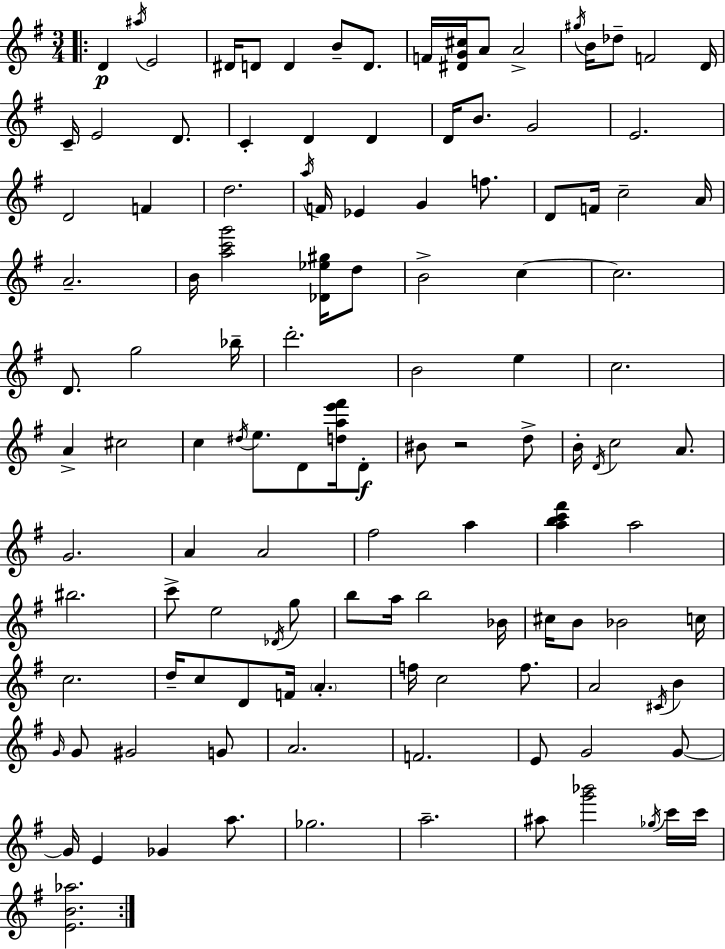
{
  \clef treble
  \numericTimeSignature
  \time 3/4
  \key e \minor
  \repeat volta 2 { \bar ".|:" d'4\p \acciaccatura { ais''16 } e'2 | dis'16 d'8 d'4 b'8-- d'8. | f'16 <dis' g' cis''>16 a'8 a'2-> | \acciaccatura { gis''16 } b'16 des''8-- f'2 d'16 | \break c'16-- e'2 d'8. | c'4-. d'4 d'4 | d'16 b'8. g'2 | e'2. | \break d'2 f'4 | d''2. | \acciaccatura { a''16 } f'16 ees'4 g'4 f''8. | d'8 f'16 c''2-- a'16 | \break a'2.-- | b'16 <a'' c''' g'''>2 <des' ees'' gis''>16 d''8 | b'2-> c''4~ | c''2. | \break d'8. g''2 bes''16-- | d'''2.-. | b'2 e''4 | c''2. | \break a'4-> cis''2 | c''4 \acciaccatura { dis''16 } e''8. d'8 <d'' a'' e''' fis'''>16 d'8-.\f | bis'8 r2 d''8-> | b'16-. \acciaccatura { d'16 } c''2 a'8. | \break g'2. | a'4 a'2 | fis''2 a''4 | <a'' b'' c''' fis'''>4 a''2 | \break bis''2. | c'''8-> e''2 \acciaccatura { des'16 } g''8 | b''8 a''16 b''2 bes'16 | cis''16 b'8 bes'2 c''16 | \break c''2. | d''16-- c''8 d'8 f'16 \parenthesize a'4.-. | f''16 c''2 f''8. | a'2 \acciaccatura { cis'16 } b'4 | \break \grace { g'16 } g'8 gis'2 g'8 | a'2. | f'2. | e'8 g'2 g'8~ | \break g'16 e'4 ges'4 a''8. | ges''2. | a''2.-- | ais''8 <g''' bes'''>2 \acciaccatura { ges''16 } c'''16 c'''16 | \break <e' b' aes''>2. | }
}